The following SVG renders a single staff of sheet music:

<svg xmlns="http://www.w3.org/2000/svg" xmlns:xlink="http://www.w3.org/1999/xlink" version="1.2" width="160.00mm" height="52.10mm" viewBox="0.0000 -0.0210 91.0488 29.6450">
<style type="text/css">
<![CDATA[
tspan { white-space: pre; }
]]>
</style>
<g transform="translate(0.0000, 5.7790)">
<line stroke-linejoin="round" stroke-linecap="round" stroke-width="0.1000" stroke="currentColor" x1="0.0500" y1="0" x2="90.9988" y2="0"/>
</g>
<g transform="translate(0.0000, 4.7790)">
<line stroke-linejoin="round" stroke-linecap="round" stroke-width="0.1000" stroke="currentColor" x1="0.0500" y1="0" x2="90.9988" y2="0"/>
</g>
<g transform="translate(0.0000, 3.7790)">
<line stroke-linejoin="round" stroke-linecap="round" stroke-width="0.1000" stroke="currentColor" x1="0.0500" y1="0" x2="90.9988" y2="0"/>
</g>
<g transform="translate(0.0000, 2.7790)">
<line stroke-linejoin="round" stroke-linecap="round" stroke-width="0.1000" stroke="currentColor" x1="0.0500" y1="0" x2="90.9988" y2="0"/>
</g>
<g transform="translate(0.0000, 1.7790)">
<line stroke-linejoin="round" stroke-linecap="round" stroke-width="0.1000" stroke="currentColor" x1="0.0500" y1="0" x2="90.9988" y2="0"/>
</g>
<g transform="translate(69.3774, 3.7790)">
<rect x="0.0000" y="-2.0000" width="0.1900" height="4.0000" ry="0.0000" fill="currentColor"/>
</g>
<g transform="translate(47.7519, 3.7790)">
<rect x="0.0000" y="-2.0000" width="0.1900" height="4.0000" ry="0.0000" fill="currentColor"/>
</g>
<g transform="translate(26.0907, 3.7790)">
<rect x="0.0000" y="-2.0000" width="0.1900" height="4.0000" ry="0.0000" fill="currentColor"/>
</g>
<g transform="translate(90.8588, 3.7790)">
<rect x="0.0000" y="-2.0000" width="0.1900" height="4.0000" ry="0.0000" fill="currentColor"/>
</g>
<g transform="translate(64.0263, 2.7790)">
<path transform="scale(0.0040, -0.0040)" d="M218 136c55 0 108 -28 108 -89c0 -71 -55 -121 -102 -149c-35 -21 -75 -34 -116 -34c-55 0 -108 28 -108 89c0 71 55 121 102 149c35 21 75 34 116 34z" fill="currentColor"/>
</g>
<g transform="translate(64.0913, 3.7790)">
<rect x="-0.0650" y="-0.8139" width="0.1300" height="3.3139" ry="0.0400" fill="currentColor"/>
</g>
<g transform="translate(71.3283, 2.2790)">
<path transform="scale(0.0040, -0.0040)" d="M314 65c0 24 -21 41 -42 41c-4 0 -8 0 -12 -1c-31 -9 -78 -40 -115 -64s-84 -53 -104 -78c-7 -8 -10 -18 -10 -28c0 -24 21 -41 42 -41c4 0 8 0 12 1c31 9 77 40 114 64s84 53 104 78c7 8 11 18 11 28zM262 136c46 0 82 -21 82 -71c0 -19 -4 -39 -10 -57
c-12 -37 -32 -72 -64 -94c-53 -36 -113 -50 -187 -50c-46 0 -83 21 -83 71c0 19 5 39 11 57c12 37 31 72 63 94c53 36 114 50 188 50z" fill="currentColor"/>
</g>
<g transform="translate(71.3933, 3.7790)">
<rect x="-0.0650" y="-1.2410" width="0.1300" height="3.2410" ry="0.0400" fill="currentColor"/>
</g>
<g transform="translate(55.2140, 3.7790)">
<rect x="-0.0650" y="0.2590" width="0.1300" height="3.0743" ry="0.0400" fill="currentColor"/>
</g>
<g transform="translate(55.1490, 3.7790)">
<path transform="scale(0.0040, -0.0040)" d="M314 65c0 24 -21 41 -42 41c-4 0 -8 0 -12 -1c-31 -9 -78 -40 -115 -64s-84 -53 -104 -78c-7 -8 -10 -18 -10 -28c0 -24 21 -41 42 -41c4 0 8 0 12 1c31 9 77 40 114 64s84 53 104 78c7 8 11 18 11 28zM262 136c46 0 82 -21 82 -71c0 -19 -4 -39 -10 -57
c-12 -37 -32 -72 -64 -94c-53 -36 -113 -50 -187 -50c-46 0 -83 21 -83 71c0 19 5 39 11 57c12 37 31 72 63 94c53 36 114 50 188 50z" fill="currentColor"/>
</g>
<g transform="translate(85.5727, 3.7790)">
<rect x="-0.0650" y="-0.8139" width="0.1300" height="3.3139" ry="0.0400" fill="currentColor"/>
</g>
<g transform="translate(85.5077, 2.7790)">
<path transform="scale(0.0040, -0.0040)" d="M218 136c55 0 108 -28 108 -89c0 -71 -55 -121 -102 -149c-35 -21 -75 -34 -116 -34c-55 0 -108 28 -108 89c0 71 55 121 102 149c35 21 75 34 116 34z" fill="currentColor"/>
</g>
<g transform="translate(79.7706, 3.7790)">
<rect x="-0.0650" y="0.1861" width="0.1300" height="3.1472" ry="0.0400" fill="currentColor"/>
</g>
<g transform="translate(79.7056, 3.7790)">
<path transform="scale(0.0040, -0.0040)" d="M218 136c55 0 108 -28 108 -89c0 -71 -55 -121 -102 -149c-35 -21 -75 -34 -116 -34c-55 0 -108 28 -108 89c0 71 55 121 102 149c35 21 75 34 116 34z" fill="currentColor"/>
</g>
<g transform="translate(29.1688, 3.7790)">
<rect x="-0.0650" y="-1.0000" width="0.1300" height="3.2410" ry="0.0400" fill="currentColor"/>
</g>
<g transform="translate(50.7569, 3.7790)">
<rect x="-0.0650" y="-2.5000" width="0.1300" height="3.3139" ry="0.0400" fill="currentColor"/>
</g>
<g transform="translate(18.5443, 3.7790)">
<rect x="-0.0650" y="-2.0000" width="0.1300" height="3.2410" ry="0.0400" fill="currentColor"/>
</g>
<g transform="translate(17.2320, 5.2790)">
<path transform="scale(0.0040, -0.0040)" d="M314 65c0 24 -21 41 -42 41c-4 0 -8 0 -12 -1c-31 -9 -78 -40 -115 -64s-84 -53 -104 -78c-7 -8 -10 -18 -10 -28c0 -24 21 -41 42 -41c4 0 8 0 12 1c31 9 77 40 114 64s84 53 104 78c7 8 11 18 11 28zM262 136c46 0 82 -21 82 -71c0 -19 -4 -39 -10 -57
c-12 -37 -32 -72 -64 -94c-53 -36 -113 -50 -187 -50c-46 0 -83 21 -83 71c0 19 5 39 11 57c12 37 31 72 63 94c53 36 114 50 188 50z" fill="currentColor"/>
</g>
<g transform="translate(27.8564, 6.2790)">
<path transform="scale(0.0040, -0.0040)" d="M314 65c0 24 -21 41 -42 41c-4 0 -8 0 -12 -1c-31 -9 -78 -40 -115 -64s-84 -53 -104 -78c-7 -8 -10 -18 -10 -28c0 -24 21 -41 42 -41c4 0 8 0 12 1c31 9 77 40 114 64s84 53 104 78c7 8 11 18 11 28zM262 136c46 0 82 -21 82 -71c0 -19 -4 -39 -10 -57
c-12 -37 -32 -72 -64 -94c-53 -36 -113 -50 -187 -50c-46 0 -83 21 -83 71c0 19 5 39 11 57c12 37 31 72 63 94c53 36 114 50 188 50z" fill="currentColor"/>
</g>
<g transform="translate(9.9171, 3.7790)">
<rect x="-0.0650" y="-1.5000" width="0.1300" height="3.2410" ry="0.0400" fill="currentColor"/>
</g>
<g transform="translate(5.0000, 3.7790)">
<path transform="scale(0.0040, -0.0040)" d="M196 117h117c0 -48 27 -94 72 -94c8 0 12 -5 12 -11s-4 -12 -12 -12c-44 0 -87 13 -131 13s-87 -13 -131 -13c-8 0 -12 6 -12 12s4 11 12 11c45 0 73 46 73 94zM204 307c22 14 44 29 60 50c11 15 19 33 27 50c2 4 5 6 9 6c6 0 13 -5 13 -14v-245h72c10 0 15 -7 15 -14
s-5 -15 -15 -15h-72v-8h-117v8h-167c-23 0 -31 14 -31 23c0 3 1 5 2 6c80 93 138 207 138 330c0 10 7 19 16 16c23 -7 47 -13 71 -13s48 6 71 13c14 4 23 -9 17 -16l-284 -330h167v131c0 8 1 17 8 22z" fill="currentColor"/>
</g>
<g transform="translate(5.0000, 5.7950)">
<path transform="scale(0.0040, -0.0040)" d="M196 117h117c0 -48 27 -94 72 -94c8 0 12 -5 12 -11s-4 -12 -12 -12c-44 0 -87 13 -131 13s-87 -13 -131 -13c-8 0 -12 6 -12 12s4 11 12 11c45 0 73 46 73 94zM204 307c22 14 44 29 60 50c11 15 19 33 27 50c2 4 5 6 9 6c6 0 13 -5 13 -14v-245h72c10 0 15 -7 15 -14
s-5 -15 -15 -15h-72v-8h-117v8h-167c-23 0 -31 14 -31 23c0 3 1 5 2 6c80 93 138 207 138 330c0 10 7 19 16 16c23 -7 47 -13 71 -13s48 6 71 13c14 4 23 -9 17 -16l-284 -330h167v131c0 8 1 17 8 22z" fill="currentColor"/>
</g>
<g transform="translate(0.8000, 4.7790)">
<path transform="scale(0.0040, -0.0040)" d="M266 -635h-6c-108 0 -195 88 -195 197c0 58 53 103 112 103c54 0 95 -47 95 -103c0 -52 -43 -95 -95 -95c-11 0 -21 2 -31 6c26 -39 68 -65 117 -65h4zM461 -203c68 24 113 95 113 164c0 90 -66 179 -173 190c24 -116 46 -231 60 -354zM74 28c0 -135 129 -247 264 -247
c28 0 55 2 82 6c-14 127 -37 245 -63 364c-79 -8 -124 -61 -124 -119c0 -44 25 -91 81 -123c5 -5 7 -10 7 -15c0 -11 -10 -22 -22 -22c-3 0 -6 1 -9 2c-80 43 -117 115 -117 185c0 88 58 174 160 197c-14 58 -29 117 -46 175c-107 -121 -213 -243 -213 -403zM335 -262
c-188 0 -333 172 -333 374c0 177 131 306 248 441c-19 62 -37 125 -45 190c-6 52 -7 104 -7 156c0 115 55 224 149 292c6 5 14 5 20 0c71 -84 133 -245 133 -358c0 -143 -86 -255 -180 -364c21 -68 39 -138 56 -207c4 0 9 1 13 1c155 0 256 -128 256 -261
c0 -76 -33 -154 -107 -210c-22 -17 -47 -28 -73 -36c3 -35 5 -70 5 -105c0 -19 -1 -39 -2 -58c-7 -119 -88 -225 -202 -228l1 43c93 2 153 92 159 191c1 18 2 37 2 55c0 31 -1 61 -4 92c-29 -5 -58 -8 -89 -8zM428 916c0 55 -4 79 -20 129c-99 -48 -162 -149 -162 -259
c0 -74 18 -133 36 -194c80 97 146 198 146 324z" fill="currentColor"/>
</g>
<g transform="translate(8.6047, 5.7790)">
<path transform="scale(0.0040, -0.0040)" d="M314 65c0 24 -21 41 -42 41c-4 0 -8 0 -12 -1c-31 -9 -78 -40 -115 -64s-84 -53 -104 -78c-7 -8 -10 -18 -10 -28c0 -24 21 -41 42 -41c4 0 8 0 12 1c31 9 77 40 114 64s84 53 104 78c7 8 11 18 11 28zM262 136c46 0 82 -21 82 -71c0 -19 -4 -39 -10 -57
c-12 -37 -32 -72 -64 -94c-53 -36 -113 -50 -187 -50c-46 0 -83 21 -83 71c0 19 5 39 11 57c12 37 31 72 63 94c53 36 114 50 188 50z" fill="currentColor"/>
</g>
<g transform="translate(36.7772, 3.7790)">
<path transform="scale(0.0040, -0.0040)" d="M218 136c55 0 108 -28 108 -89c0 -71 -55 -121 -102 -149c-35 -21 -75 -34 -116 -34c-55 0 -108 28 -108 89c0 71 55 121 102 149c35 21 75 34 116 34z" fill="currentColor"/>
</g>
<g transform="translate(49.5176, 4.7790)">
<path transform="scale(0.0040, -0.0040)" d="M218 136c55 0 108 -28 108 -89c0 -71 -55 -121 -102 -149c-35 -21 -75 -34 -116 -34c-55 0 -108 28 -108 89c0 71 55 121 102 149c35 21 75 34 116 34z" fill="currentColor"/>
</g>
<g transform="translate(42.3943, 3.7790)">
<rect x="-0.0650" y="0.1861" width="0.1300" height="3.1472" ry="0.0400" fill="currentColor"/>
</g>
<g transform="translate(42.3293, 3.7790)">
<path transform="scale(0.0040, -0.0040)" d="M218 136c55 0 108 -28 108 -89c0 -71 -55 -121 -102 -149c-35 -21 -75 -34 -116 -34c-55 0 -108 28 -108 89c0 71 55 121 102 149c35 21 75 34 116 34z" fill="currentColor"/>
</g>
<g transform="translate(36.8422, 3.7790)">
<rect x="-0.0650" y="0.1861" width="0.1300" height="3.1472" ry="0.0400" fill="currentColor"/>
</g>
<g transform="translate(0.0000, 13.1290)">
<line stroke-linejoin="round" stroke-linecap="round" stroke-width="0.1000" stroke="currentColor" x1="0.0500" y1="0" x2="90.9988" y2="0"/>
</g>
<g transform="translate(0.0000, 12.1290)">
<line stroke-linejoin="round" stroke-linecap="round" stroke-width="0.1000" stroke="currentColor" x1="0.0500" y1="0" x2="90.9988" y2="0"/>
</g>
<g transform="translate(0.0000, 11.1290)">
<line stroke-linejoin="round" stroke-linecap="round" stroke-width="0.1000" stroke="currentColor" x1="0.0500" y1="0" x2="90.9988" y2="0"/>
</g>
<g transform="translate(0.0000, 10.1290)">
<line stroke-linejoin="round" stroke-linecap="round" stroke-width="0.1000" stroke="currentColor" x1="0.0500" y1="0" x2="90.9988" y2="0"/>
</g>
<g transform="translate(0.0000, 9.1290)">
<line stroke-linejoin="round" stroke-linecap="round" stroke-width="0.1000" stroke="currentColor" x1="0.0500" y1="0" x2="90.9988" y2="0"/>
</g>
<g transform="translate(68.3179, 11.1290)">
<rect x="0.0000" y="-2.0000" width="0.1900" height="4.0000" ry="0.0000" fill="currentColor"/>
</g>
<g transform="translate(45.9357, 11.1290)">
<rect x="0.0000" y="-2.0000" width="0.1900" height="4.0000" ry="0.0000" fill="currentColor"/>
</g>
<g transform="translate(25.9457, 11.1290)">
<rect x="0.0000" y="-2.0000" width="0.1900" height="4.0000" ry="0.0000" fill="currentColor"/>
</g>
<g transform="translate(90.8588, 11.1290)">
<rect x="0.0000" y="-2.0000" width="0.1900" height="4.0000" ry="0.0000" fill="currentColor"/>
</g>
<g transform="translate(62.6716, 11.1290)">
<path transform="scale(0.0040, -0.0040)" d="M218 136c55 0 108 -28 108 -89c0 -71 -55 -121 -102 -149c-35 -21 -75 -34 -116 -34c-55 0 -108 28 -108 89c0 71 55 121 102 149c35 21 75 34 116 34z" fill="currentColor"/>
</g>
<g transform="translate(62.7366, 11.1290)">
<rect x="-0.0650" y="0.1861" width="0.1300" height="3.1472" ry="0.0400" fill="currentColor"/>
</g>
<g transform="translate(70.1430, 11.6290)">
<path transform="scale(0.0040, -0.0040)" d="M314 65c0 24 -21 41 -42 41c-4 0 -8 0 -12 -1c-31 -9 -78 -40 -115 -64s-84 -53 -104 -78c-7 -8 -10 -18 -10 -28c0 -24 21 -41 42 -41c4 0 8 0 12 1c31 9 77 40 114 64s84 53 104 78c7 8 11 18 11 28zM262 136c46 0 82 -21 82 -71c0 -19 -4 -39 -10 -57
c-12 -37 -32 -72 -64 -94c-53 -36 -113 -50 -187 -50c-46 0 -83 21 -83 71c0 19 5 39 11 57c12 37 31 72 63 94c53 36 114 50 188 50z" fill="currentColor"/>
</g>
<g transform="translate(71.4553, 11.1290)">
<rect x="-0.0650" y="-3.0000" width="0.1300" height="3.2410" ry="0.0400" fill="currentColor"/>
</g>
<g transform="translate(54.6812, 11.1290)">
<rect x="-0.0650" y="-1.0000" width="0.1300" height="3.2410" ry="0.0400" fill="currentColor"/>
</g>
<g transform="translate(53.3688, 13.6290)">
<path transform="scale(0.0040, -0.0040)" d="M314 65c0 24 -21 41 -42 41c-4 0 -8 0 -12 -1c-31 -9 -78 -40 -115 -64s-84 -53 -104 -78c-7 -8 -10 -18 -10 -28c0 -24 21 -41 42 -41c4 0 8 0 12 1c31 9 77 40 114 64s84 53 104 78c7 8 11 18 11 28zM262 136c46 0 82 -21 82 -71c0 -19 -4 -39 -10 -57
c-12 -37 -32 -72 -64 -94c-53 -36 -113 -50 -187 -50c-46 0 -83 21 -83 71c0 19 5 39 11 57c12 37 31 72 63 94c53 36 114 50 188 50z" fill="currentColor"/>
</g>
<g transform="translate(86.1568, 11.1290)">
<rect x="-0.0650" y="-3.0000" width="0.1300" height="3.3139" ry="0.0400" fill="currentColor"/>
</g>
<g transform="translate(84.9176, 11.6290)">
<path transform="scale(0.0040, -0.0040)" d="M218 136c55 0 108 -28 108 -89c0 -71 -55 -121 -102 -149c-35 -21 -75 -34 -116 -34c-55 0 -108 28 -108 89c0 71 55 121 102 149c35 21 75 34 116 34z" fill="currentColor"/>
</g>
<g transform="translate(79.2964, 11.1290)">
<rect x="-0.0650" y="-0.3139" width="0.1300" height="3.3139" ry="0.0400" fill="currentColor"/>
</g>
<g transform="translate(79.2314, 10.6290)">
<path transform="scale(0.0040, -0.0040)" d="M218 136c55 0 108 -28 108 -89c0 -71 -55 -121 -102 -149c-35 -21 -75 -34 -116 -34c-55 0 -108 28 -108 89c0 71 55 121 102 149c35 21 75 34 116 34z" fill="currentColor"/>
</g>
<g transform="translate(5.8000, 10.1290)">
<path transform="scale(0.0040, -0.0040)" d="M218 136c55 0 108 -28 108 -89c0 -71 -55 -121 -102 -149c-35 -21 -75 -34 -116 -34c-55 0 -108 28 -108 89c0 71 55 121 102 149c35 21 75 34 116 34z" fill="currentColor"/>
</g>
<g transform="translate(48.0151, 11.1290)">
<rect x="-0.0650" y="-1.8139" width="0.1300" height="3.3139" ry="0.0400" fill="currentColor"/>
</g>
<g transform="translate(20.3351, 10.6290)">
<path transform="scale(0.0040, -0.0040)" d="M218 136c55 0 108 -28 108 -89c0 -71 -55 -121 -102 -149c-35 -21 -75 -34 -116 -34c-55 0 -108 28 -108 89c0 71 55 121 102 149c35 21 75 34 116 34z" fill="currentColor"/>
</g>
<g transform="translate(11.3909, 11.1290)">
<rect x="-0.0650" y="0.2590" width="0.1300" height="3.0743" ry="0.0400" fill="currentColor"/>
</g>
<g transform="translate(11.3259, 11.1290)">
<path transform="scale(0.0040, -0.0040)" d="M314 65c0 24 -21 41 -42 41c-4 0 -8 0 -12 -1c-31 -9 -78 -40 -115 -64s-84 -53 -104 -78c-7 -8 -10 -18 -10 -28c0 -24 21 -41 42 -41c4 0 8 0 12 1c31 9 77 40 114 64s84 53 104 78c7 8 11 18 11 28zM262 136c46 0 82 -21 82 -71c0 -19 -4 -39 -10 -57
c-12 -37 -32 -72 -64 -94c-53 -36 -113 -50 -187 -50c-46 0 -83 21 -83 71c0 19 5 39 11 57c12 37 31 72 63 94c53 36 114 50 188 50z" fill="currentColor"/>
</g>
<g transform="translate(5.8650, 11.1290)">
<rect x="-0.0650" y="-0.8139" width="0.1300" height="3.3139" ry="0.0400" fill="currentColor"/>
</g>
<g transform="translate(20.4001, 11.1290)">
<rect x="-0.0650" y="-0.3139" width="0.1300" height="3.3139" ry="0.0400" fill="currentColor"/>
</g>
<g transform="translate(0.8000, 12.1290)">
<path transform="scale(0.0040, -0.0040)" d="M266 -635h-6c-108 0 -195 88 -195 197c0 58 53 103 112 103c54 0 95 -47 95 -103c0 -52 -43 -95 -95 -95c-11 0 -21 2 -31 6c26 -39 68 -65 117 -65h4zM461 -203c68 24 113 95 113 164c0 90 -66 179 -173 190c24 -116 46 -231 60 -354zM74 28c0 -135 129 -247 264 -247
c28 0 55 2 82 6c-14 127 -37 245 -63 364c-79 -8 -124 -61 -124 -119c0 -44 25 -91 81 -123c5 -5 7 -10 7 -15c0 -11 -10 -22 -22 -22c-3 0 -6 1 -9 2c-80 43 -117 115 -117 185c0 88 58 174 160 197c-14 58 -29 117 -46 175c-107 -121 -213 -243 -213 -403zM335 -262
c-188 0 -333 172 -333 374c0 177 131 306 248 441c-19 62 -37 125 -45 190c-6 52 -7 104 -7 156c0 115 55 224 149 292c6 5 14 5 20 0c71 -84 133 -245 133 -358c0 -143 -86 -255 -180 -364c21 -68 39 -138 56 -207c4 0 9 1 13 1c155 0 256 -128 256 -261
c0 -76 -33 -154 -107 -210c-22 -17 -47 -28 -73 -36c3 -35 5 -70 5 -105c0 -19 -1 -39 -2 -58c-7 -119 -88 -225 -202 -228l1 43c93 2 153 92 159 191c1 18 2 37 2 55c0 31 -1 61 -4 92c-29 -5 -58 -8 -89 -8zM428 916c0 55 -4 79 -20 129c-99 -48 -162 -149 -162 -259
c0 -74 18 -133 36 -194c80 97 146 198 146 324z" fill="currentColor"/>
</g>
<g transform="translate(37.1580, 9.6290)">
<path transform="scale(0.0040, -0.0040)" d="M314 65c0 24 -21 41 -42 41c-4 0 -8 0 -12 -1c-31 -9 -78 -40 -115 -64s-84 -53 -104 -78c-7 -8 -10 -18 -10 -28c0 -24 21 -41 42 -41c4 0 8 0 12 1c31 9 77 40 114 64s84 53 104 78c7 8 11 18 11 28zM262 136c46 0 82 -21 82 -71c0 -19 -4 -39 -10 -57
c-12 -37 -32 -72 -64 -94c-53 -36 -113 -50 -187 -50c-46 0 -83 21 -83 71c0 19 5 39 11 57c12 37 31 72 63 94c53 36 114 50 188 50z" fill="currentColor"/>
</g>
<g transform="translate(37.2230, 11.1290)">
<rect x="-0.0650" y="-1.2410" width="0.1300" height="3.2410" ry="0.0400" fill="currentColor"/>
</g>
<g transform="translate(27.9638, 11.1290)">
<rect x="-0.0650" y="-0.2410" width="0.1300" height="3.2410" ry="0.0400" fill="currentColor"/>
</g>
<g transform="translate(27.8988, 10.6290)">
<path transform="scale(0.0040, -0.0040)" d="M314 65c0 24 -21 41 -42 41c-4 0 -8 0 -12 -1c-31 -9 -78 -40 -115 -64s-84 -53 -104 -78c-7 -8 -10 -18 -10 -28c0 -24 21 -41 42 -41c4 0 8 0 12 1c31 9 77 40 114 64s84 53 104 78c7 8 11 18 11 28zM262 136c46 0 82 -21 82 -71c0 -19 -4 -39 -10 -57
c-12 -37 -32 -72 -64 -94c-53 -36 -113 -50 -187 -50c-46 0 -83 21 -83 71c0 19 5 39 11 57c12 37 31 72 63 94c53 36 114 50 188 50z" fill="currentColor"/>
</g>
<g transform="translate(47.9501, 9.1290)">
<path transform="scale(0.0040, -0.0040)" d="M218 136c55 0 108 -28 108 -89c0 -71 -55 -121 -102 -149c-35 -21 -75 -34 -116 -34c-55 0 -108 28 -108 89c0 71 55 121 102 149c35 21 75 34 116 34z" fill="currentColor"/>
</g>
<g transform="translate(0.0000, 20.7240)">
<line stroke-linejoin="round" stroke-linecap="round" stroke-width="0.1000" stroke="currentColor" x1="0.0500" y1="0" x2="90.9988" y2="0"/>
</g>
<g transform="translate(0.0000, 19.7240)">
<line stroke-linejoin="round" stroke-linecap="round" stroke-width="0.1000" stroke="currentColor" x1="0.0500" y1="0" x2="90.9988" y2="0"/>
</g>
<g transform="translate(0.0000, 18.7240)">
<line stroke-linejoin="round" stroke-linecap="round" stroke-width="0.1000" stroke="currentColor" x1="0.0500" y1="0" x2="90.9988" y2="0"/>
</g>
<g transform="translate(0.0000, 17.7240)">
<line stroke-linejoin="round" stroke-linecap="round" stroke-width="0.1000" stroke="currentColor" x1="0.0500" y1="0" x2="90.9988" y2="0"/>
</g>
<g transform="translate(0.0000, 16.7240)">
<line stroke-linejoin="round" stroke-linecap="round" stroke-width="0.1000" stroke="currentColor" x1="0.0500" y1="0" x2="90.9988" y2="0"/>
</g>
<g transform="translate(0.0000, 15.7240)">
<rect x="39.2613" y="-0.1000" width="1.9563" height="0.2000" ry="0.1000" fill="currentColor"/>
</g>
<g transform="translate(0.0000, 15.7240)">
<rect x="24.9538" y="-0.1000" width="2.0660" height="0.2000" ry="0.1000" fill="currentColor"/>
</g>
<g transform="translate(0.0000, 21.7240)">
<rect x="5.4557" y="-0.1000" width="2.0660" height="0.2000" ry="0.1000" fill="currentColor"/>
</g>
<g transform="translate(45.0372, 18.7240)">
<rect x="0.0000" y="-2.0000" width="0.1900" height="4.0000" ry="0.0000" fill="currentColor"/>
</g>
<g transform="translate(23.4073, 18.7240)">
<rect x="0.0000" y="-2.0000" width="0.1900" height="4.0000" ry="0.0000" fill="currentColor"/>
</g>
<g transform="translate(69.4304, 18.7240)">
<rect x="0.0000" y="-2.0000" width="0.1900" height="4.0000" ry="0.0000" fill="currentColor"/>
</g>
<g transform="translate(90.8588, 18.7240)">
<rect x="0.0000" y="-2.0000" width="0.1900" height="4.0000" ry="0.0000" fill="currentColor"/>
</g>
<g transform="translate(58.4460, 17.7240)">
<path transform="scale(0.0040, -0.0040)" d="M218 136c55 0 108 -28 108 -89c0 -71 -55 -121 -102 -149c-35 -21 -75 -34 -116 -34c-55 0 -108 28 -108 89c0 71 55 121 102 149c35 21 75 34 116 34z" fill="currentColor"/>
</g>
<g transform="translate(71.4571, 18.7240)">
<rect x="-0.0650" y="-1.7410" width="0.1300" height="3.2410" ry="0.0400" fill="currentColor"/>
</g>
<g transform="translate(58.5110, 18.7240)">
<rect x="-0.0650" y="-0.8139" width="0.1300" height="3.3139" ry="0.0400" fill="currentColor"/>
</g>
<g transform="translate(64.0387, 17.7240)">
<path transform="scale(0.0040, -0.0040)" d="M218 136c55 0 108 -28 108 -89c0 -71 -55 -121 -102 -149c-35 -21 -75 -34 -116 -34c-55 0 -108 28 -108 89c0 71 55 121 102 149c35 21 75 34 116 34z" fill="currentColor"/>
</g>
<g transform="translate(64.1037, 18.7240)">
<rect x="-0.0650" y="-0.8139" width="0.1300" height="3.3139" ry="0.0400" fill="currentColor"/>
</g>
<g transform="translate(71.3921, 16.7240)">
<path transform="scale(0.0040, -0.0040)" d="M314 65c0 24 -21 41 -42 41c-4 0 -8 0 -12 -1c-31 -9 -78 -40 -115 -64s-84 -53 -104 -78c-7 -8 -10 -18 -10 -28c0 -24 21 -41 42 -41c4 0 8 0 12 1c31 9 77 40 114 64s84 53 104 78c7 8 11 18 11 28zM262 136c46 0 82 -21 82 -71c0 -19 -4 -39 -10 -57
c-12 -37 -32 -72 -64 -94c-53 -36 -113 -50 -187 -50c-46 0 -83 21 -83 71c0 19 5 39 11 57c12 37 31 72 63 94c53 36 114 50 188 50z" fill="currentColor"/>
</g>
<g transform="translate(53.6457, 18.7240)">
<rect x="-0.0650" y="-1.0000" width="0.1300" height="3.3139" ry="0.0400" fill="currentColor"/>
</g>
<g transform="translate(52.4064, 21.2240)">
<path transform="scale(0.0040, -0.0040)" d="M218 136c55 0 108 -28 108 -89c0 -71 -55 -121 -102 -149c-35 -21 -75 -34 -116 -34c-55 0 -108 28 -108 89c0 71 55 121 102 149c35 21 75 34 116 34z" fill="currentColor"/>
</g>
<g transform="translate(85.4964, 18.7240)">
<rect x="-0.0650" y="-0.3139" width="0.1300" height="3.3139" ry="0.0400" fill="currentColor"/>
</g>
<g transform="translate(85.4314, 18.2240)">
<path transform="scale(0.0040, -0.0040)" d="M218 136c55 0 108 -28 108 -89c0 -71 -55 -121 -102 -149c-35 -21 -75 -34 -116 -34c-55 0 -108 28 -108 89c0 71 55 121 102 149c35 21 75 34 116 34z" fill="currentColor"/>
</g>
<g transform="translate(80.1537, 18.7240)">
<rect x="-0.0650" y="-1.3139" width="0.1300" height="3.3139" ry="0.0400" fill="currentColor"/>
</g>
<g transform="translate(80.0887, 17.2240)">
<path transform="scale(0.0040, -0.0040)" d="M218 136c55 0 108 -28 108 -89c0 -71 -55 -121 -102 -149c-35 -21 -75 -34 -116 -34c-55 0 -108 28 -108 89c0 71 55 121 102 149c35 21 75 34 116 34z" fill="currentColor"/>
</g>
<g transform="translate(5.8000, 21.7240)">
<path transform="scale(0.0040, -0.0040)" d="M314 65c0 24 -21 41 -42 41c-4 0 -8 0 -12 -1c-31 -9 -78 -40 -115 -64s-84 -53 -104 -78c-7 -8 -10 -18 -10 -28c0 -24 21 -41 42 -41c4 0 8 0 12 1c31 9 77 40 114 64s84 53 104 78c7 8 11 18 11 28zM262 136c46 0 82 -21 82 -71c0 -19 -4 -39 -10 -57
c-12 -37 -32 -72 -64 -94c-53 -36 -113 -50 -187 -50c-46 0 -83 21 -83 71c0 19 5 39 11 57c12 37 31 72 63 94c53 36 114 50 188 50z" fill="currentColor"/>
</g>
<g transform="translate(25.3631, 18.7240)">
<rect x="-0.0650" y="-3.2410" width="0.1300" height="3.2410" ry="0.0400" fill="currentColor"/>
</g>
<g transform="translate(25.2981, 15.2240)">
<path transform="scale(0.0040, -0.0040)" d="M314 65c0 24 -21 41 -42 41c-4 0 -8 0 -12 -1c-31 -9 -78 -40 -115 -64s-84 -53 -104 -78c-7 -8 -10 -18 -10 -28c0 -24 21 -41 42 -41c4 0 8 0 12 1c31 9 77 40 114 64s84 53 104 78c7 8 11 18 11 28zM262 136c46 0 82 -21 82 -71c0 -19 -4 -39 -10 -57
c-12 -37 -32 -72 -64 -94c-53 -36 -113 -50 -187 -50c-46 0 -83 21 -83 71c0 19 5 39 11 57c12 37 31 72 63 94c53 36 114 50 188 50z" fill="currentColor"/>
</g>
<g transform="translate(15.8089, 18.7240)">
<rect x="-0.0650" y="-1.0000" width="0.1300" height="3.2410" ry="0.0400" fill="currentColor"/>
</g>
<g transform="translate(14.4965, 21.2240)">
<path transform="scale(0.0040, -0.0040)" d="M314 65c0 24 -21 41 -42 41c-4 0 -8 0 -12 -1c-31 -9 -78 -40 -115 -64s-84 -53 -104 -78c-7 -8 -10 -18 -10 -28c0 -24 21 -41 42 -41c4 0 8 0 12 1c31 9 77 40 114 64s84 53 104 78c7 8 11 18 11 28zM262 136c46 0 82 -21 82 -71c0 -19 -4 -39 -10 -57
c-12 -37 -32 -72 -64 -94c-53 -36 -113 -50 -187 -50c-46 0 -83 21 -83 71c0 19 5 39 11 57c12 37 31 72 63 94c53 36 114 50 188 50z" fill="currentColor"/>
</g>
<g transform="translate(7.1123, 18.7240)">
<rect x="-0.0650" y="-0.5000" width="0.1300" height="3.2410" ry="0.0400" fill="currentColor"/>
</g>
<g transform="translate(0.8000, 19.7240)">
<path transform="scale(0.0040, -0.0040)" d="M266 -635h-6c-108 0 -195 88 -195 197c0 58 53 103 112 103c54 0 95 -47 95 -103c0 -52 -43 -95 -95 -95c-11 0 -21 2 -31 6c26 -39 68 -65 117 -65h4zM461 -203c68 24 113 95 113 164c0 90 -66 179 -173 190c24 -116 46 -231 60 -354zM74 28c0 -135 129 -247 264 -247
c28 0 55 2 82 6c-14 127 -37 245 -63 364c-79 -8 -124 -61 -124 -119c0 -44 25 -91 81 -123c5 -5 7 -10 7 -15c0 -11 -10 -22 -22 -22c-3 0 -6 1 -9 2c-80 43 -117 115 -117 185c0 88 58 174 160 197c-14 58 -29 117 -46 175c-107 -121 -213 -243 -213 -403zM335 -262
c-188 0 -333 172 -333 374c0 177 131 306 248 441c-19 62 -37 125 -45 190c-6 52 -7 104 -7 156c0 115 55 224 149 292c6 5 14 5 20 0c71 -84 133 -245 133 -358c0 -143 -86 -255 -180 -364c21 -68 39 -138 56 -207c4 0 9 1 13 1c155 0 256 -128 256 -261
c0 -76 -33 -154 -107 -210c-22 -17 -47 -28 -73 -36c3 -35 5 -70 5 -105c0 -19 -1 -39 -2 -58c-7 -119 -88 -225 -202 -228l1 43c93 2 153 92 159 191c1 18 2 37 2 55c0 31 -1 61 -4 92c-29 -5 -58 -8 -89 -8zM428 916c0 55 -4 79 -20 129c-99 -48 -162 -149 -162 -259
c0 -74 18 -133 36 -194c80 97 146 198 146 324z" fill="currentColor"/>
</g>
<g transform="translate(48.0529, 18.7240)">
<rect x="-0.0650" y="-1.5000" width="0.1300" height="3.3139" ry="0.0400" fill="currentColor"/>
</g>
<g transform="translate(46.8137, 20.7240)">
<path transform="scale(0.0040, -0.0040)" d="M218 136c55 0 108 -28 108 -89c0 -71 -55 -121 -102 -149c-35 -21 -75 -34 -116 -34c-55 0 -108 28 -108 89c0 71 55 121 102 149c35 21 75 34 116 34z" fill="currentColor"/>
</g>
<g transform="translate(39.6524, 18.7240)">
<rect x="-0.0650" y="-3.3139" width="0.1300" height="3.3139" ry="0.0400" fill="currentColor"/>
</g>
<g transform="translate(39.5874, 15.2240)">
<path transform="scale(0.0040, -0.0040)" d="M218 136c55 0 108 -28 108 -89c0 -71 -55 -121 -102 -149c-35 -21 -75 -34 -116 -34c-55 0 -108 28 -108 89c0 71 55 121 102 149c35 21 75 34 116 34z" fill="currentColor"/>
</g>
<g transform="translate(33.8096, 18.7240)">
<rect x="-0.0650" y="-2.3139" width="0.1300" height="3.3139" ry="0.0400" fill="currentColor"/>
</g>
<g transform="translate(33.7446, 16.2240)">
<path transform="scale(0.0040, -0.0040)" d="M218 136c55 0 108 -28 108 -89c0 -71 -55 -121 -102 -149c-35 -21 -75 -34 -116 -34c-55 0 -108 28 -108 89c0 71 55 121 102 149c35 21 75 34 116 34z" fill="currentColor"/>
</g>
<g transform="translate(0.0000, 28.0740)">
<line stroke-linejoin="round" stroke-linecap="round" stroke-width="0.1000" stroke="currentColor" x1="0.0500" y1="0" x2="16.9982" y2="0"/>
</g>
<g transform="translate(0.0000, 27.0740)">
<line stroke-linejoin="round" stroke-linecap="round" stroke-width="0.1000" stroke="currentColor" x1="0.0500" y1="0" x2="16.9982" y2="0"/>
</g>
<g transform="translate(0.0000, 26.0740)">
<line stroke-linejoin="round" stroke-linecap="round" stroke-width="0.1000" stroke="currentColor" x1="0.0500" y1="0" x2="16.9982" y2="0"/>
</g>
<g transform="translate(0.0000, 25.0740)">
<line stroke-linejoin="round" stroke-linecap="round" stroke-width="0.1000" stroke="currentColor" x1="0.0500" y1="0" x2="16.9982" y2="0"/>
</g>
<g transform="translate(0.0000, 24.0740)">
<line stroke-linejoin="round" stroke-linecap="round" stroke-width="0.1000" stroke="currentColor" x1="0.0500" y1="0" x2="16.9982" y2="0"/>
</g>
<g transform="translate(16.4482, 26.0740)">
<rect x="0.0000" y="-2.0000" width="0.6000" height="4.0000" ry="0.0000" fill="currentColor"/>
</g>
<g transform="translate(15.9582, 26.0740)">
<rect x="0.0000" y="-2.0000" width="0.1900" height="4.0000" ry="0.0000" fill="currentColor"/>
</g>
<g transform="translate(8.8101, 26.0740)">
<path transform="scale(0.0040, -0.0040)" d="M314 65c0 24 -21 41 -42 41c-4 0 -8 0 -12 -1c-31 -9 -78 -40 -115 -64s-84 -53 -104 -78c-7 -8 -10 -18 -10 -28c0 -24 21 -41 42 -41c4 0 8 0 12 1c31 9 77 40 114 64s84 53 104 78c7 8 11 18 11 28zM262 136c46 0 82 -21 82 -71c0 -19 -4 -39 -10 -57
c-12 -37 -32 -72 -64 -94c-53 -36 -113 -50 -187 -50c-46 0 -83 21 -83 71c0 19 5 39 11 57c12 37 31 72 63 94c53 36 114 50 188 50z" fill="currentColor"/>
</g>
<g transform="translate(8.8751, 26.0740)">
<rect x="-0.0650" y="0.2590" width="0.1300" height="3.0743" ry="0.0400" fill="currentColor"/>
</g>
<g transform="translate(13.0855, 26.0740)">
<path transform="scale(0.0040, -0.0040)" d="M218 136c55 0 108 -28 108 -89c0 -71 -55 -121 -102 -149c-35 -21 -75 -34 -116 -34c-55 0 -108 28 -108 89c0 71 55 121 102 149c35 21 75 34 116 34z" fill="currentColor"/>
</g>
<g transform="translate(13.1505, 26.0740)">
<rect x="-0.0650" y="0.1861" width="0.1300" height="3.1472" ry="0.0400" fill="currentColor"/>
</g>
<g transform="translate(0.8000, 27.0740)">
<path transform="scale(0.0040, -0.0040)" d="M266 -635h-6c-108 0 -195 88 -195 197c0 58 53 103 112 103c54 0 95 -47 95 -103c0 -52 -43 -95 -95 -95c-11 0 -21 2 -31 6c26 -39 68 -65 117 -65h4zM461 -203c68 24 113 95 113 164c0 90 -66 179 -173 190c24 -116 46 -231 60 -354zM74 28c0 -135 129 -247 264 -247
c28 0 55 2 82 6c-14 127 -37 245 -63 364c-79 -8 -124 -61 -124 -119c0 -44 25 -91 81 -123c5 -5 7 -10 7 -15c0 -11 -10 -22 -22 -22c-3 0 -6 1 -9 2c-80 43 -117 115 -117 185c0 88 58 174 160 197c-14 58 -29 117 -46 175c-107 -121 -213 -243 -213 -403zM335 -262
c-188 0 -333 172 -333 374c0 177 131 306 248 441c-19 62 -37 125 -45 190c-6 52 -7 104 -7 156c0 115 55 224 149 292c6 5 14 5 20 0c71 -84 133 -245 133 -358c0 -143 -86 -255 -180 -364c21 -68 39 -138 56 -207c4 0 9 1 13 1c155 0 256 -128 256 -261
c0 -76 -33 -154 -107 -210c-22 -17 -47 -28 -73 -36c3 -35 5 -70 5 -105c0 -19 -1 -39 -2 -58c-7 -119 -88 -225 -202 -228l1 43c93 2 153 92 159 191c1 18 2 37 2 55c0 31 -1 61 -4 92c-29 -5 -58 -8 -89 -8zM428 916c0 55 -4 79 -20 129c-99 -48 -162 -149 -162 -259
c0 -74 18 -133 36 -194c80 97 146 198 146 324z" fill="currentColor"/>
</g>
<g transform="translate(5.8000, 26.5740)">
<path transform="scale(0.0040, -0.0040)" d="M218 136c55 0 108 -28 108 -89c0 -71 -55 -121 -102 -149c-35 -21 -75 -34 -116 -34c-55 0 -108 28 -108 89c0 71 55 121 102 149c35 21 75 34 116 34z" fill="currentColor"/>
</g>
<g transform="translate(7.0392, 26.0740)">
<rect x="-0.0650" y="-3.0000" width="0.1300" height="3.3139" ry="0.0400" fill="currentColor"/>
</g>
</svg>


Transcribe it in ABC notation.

X:1
T:
M:4/4
L:1/8
K:C
E4 F4 | D4 B2 B2 | G2 B4 d2 | e4 B2 d2 |
d2 B4 c2 | c4 e4 | f2 D4 B2 | A4 c2 A2 |
C4 D4 | b4 g2 b2 | E2 D2 d2 d2 | f4 e2 c2 |
A2 B4 B2 |]